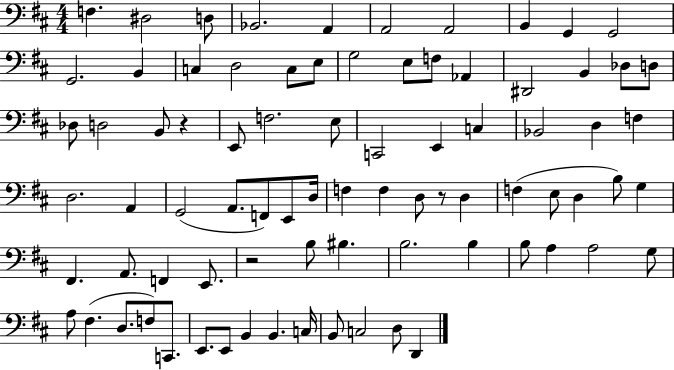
X:1
T:
M:4/4
L:1/8
K:D clef=bass
=F,3 ^D,4 =D, | _B,,6 A,,2 | A,,4 A,,4 | B,,2 G,,2 G,,4 |
G,,6 B,,2 | =C,2 D,4 =C, E, | G,4 E, =F, _A,,2 | ^D,,4 B,,2 _D, =D, |
_D, =D,4 B,, z2 | E,, =F,6 E, | =C,,4 E,,2 =C,2 | _B,,4 D,2 =F,2 |
D,6 A,,2 | (G,,4 A,,3/2 =F,,) E,, D,/2 | =F,2 =F,2 D, z D,2 | (=F,2 E, D,2 B,) G,2 |
F,,3 A,,3/2 =F,,2 E,,3/2 | z4 B, ^B,3 | B,6 B,2 | B, A,2 A,4 G, |
A, (F,3 D,3/2 =F,) =C,,3/2 | E,,3/2 E,, B,,2 B,,3 =C,/2 | B,, =C,4 D, D,,2 |]